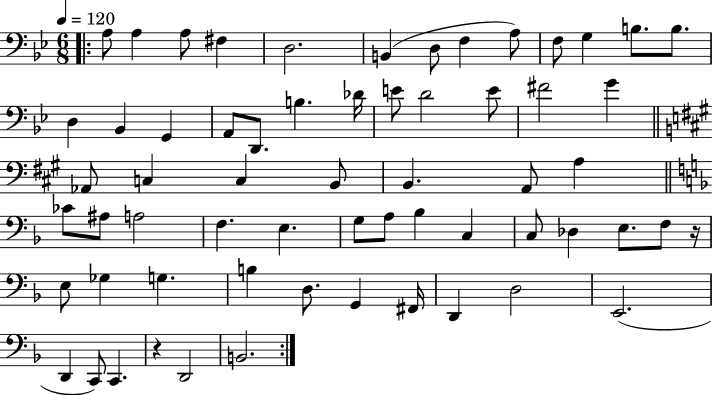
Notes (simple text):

A3/e A3/q A3/e F#3/q D3/h. B2/q D3/e F3/q A3/e F3/e G3/q B3/e. B3/e. D3/q Bb2/q G2/q A2/e D2/e. B3/q. Db4/s E4/e D4/h E4/e F#4/h G4/q Ab2/e C3/q C3/q B2/e B2/q. A2/e A3/q Cb4/e A#3/e A3/h F3/q. E3/q. G3/e A3/e Bb3/q C3/q C3/e Db3/q E3/e. F3/e R/s E3/e Gb3/q G3/q. B3/q D3/e. G2/q F#2/s D2/q D3/h E2/h. D2/q C2/e C2/q. R/q D2/h B2/h.